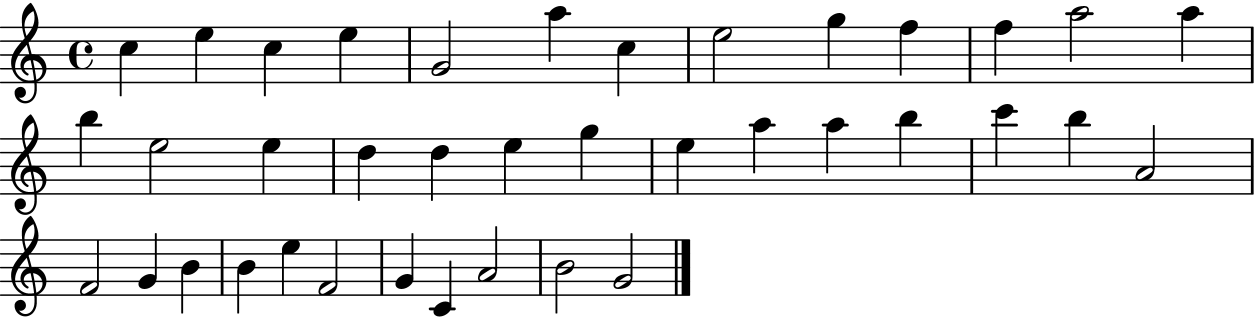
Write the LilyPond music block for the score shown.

{
  \clef treble
  \time 4/4
  \defaultTimeSignature
  \key c \major
  c''4 e''4 c''4 e''4 | g'2 a''4 c''4 | e''2 g''4 f''4 | f''4 a''2 a''4 | \break b''4 e''2 e''4 | d''4 d''4 e''4 g''4 | e''4 a''4 a''4 b''4 | c'''4 b''4 a'2 | \break f'2 g'4 b'4 | b'4 e''4 f'2 | g'4 c'4 a'2 | b'2 g'2 | \break \bar "|."
}